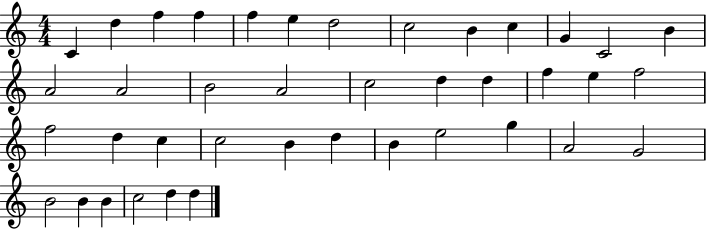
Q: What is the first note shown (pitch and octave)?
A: C4